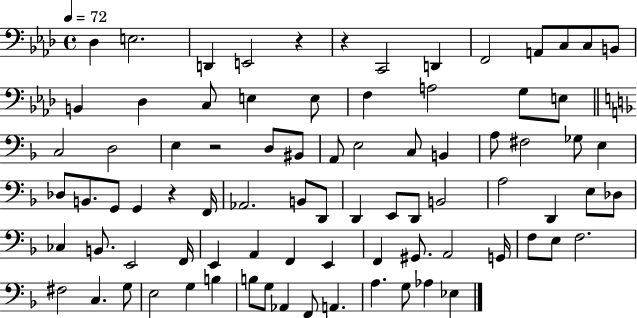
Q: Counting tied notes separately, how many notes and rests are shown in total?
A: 83